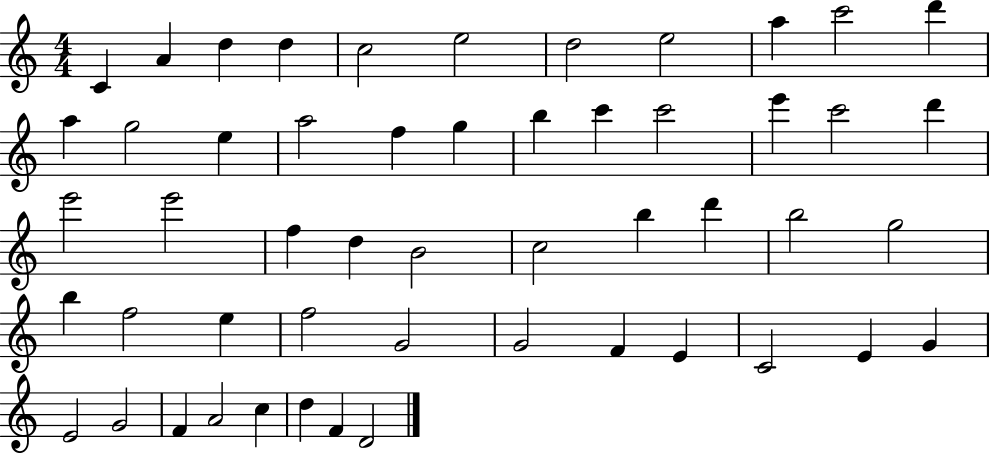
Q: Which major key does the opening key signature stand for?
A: C major